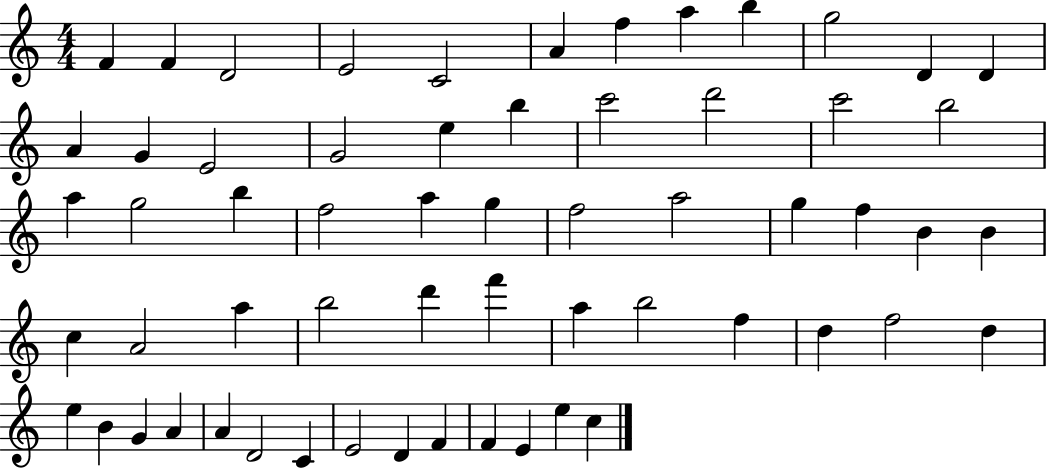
F4/q F4/q D4/h E4/h C4/h A4/q F5/q A5/q B5/q G5/h D4/q D4/q A4/q G4/q E4/h G4/h E5/q B5/q C6/h D6/h C6/h B5/h A5/q G5/h B5/q F5/h A5/q G5/q F5/h A5/h G5/q F5/q B4/q B4/q C5/q A4/h A5/q B5/h D6/q F6/q A5/q B5/h F5/q D5/q F5/h D5/q E5/q B4/q G4/q A4/q A4/q D4/h C4/q E4/h D4/q F4/q F4/q E4/q E5/q C5/q